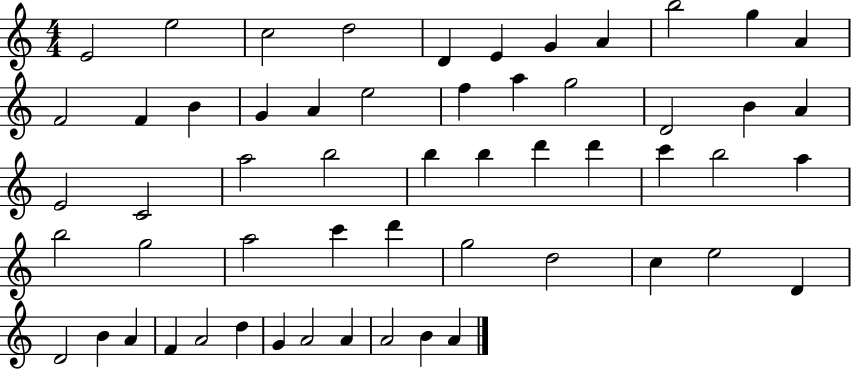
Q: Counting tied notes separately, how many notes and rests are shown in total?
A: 56